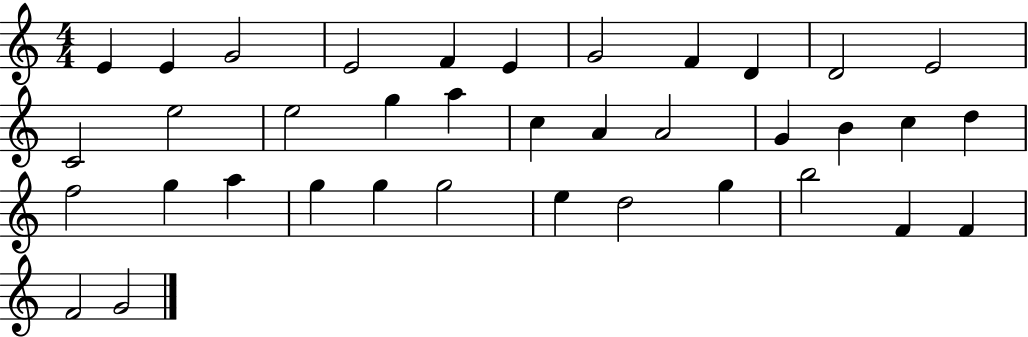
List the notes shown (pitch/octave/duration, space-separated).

E4/q E4/q G4/h E4/h F4/q E4/q G4/h F4/q D4/q D4/h E4/h C4/h E5/h E5/h G5/q A5/q C5/q A4/q A4/h G4/q B4/q C5/q D5/q F5/h G5/q A5/q G5/q G5/q G5/h E5/q D5/h G5/q B5/h F4/q F4/q F4/h G4/h